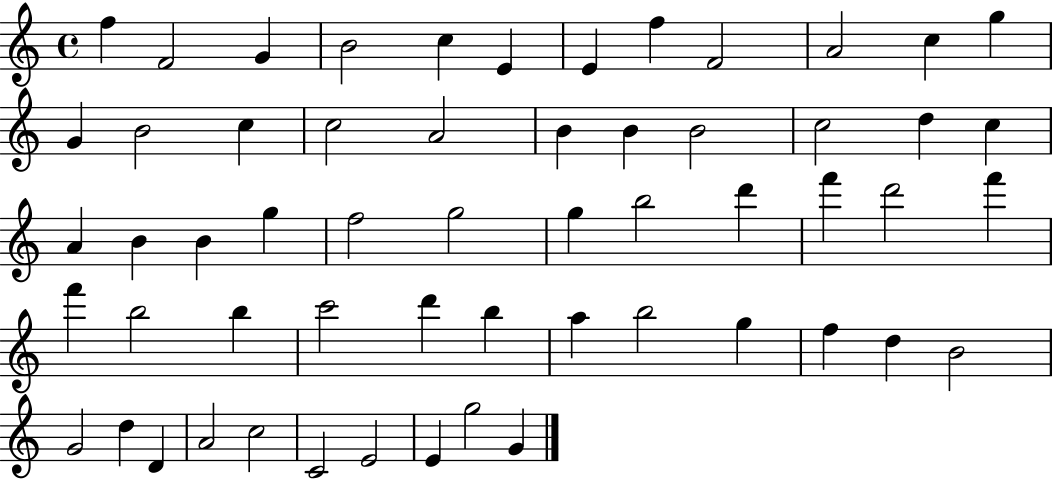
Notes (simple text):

F5/q F4/h G4/q B4/h C5/q E4/q E4/q F5/q F4/h A4/h C5/q G5/q G4/q B4/h C5/q C5/h A4/h B4/q B4/q B4/h C5/h D5/q C5/q A4/q B4/q B4/q G5/q F5/h G5/h G5/q B5/h D6/q F6/q D6/h F6/q F6/q B5/h B5/q C6/h D6/q B5/q A5/q B5/h G5/q F5/q D5/q B4/h G4/h D5/q D4/q A4/h C5/h C4/h E4/h E4/q G5/h G4/q